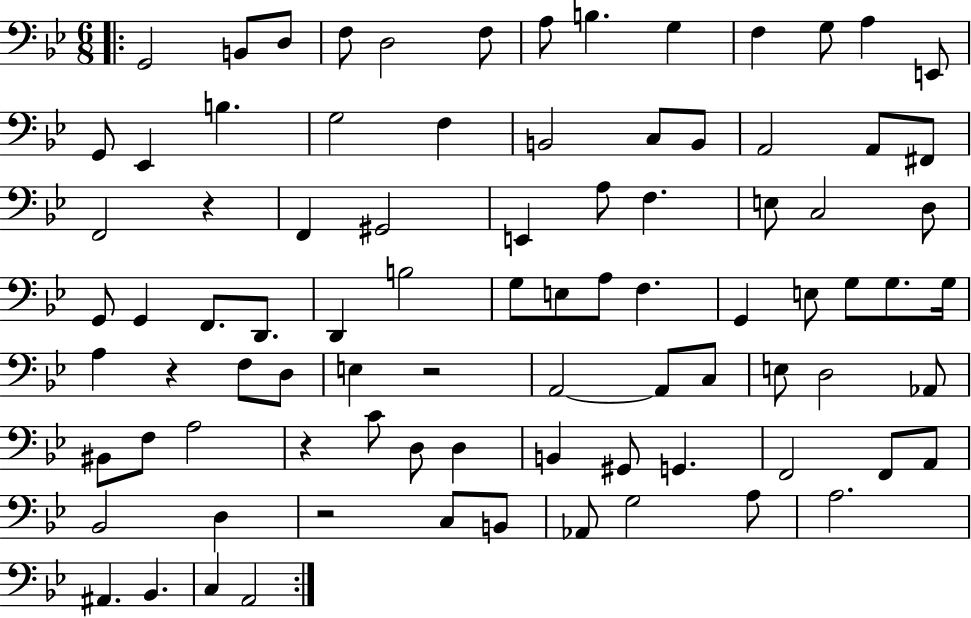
{
  \clef bass
  \numericTimeSignature
  \time 6/8
  \key bes \major
  \repeat volta 2 { \bar ".|:" g,2 b,8 d8 | f8 d2 f8 | a8 b4. g4 | f4 g8 a4 e,8 | \break g,8 ees,4 b4. | g2 f4 | b,2 c8 b,8 | a,2 a,8 fis,8 | \break f,2 r4 | f,4 gis,2 | e,4 a8 f4. | e8 c2 d8 | \break g,8 g,4 f,8. d,8. | d,4 b2 | g8 e8 a8 f4. | g,4 e8 g8 g8. g16 | \break a4 r4 f8 d8 | e4 r2 | a,2~ a,8 c8 | e8 d2 aes,8 | \break bis,8 f8 a2 | r4 c'8 d8 d4 | b,4 gis,8 g,4. | f,2 f,8 a,8 | \break bes,2 d4 | r2 c8 b,8 | aes,8 g2 a8 | a2. | \break ais,4. bes,4. | c4 a,2 | }
}